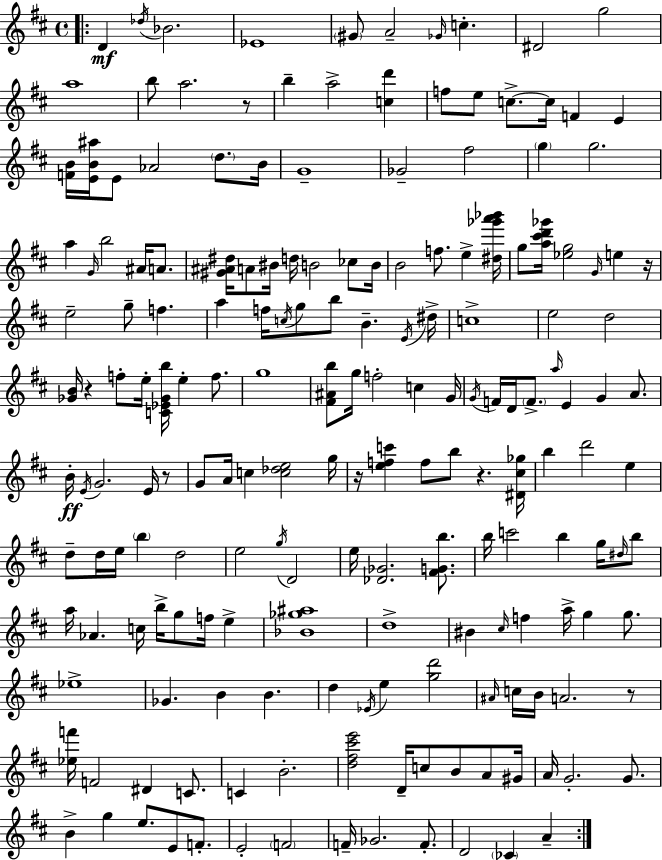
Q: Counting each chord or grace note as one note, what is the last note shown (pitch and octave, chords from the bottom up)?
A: A4